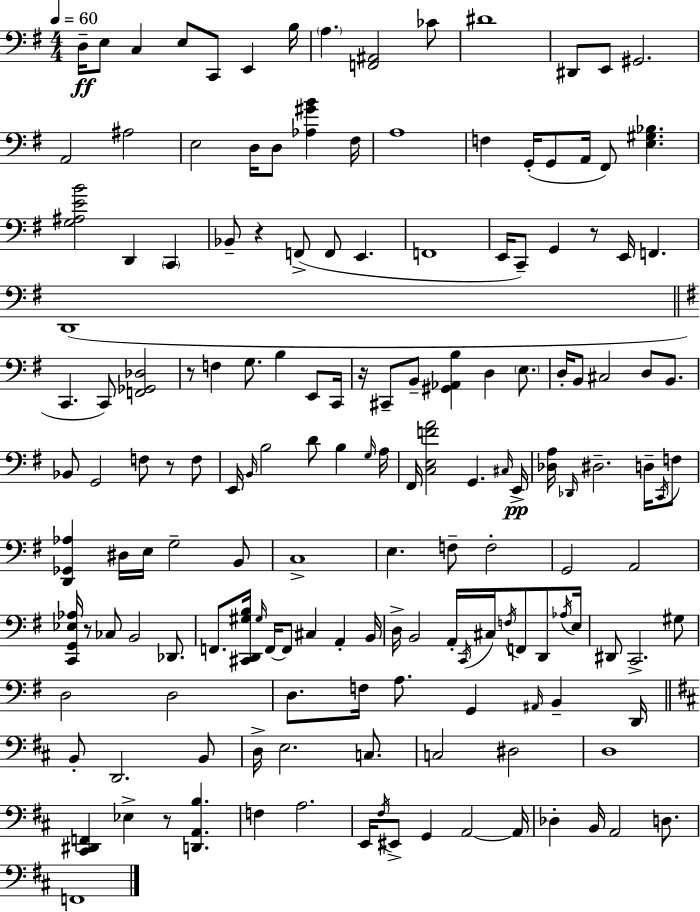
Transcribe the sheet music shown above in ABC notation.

X:1
T:
M:4/4
L:1/8
Q:1/4=60
K:Em clef=bass
!ff!!tenuto!D,/2 E, C,2 E, C,, E,,2 B,/2 | A,3 [=F,,^A,,]4 _C | ^D8 | ^D,, E,, ^G,,6 |
A,,4 ^A,4 | E,4 D,/2 D, [_A,^GB]2 F,/2 | A,8 | =F,2 (.G,,/2 G,, A,,/2 ^F,,) [E,^G,_B,]3 |
[G,^A,EB]4 D,,2 C,,2 | !tenuto!_B,, z2 (!accent!=F,, =F,, E,,3 | =F,,8 | E,,/2 !tenuto!C,,) G,,2 z E,,/2 =F,,3 |
(D,,8 ||
K:G clef=bass
C,,3 C,,) [=F,,_G,,_D,]4 | z =F,2 G,3/2 B,2 E,, C,,/2 | z/2 !tenuto!^C,, !tenuto!B,, [^G,,_A,,B,]2 D,2 E,3/2 | .D,/2 B,, ^C,4 D, B,,3/2 |
_B,, G,,4 =F, z =F, | E,,/2 {B,,/2} B,4 D B,2 {G,/2} A,/2 | F,,/2 [C,E,=FA]4 G,,3 {^C,/2} !pp!!accent!E,,/2 | [_D,A,]/2 {_D,,/2} !tenuto!^D,6 !tenuto!=D,/2 {/C,,/2} =F, |
[D,,_G,,_A,]2 ^D,/2 E,/2 !tenuto!=G,4 B,, | !accent!C,8 | E,3 !tenuto!=F, .=F,4 | G,,4 A,,4 |
[C,,G,,_E,_A,]/2 z _C, B,,4 _D,,3/2 | =F,,3/2 [^C,,D,,^G,B,]/2 {^G,/2} =F,,/2- =F,, ^C,2 .A,,2 B,,/2 | !accent!D,/2 B,,4 .A,,/2 {/C,,/2} ^C,/2 {/=F,/2} =F,, D,, {/_A,/2} E,/2 | ^D,, !accent!C,,6 ^G, |
D,4 D,4 | D,3/2 =F,/2 A,3/2 G,,2 {^A,,/2} !tenuto!B,,2 D,,/2 ||
K:Bm clef=bass
.B,, D,,6 B,, | !accent!D,/2 E,6 =C,3/2 | =C,4 ^D,4 | D,8 |
[C,,^D,,=F,,]2 !accent!_E,2 z [=D,,A,,B,]3 | =F,2 A,6 | E,,/2 {/F,/2} !accent!^E,, G,,2 A,,4- A,,/2 | ._D,2 B,,/2 A,,4 =D,3/2 |
=F,,8 |]